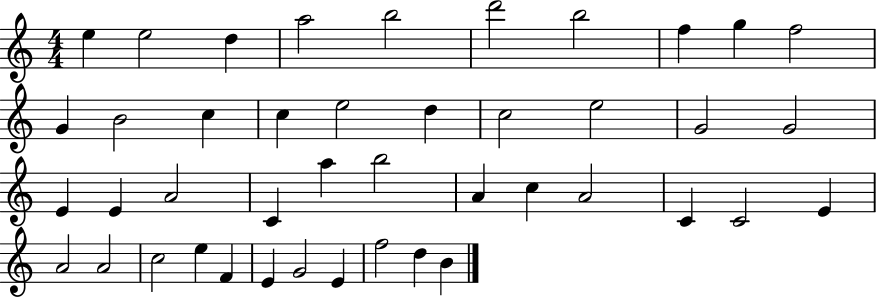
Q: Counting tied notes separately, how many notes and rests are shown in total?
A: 43